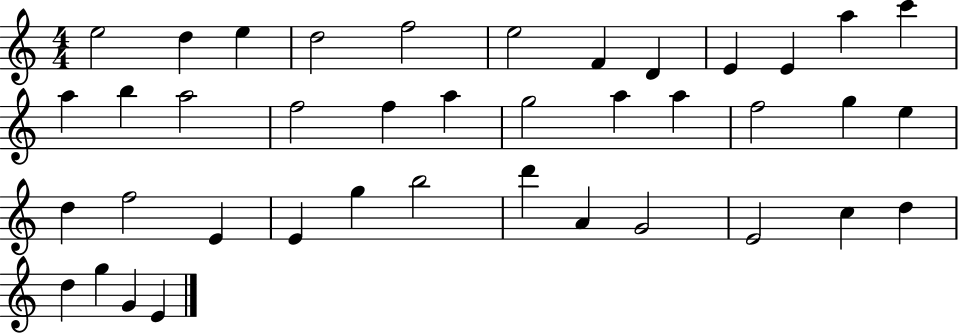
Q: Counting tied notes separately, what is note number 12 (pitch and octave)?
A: C6